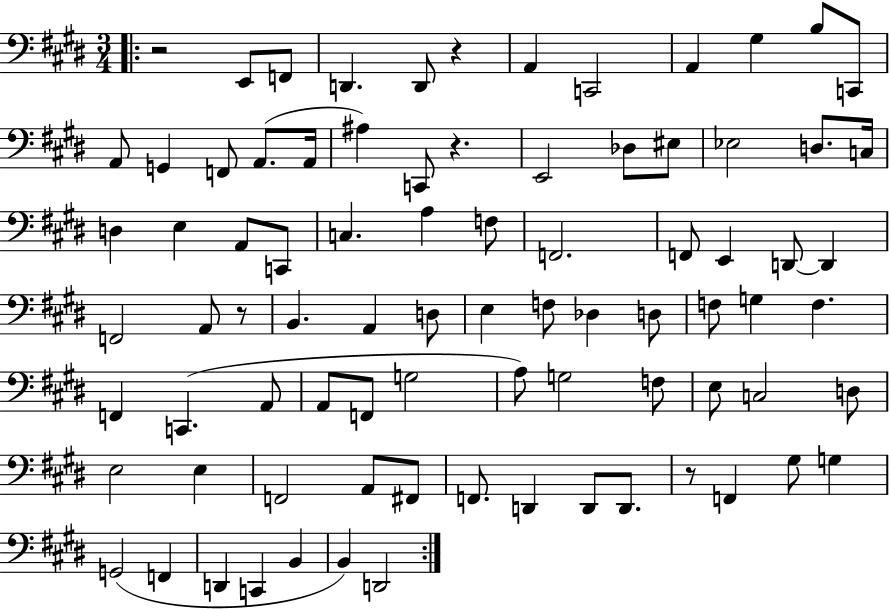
{
  \clef bass
  \numericTimeSignature
  \time 3/4
  \key e \major
  \repeat volta 2 { \bar ".|:" r2 e,8 f,8 | d,4. d,8 r4 | a,4 c,2 | a,4 gis4 b8 c,8 | \break a,8 g,4 f,8 a,8.( a,16 | ais4) c,8 r4. | e,2 des8 eis8 | ees2 d8. c16 | \break d4 e4 a,8 c,8 | c4. a4 f8 | f,2. | f,8 e,4 d,8~ d,4 | \break f,2 a,8 r8 | b,4. a,4 d8 | e4 f8 des4 d8 | f8 g4 f4. | \break f,4 c,4.( a,8 | a,8 f,8 g2 | a8) g2 f8 | e8 c2 d8 | \break e2 e4 | f,2 a,8 fis,8 | f,8. d,4 d,8 d,8. | r8 f,4 gis8 g4 | \break g,2( f,4 | d,4 c,4 b,4 | b,4) d,2 | }
}